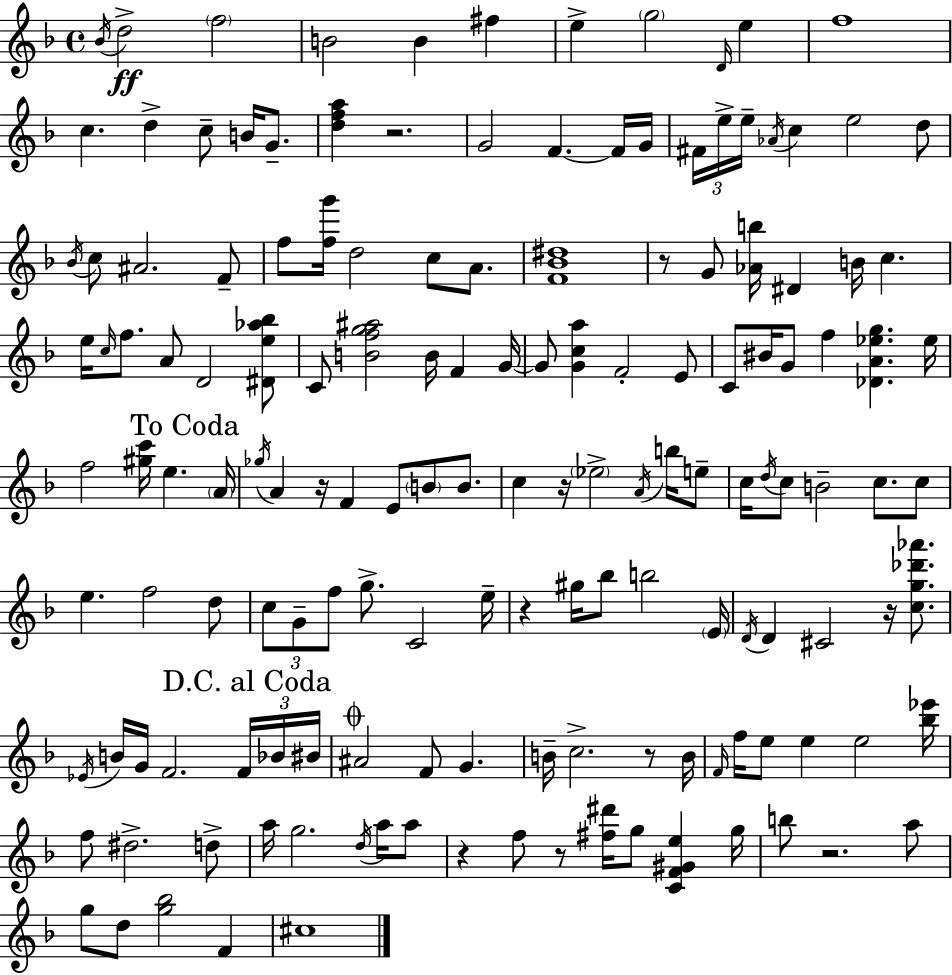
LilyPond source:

{
  \clef treble
  \time 4/4
  \defaultTimeSignature
  \key f \major
  \acciaccatura { bes'16 }\ff d''2-> \parenthesize f''2 | b'2 b'4 fis''4 | e''4-> \parenthesize g''2 \grace { d'16 } e''4 | f''1 | \break c''4. d''4-> c''8-- b'16 g'8.-- | <d'' f'' a''>4 r2. | g'2 f'4.~ f'16 g'16 | \tuplet 3/2 { fis'16 e''16-> e''16-- } \acciaccatura { aes'16 } c''4 e''2 d''8 | \break \acciaccatura { bes'16 } c''8 ais'2. f'8-- | f''8 <f'' g'''>16 d''2 c''8 a'8. | <f' bes' dis''>1 | r8 g'8 <aes' b''>16 dis'4 b'16 c''4. | \break e''16 \grace { c''16 } f''8. a'8 d'2 <dis' e'' aes'' bes''>8 | c'8 <b' f'' g'' ais''>2 b'16 f'4 g'16~ | g'8 <g' c'' a''>4 f'2-. e'8 | c'8 bis'16 g'8 f''4 <des' a' ees'' g''>4. ees''16 | \break f''2 <gis'' c'''>16 e''4. \parenthesize a'16 | \once \override Score.RehearsalMark.break-visibility = #begin-of-line-invisible \once \override Score.RehearsalMark.self-alignment-X = #RIGHT \mark "To Coda" \acciaccatura { ges''16 } a'4 r16 f'4 e'8 \parenthesize b'8 b'8. | c''4 r16 \parenthesize ees''2-> \acciaccatura { a'16 } b''16 e''8-- | c''16 \acciaccatura { d''16 } c''8 b'2-- c''8. c''8 | \break e''4. f''2 d''8 | \tuplet 3/2 { c''8 g'8-- f''8 } g''8.-> c'2 e''16-- | r4 gis''16 bes''8 b''2 \parenthesize e'16 | \acciaccatura { d'16 } d'4 cis'2 r16 <c'' g'' des''' aes'''>8. | \break \acciaccatura { ees'16 } b'16 g'16 f'2. \tuplet 3/2 { f'16 bes'16 bis'16 } | \once \override Score.RehearsalMark.break-visibility = #begin-of-line-invisible \once \override Score.RehearsalMark.self-alignment-X = #RIGHT \mark "D.C. al Coda" <>^\markup { \musicglyph "scripts.coda" } ais'2 f'8 g'4. | b'16-- c''2.-> r8 b'16 | \grace { f'16 } f''16 e''8 e''4 e''2 <bes'' ees'''>16 | \break f''8 dis''2.-> d''8-> | a''16 g''2. \acciaccatura { d''16 } a''16 a''8 | r4 f''8 r8 <fis'' dis'''>16 g''8 <c' f' gis' e''>4 g''16 | b''8 r2. a''8 | \break g''8 d''8 <g'' bes''>2 f'4 | cis''1 | \bar "|."
}